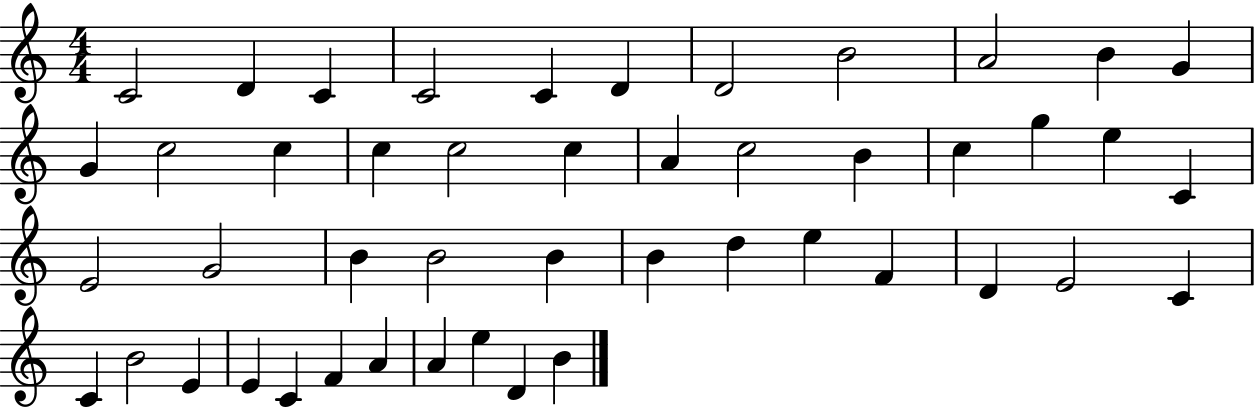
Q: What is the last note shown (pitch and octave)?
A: B4